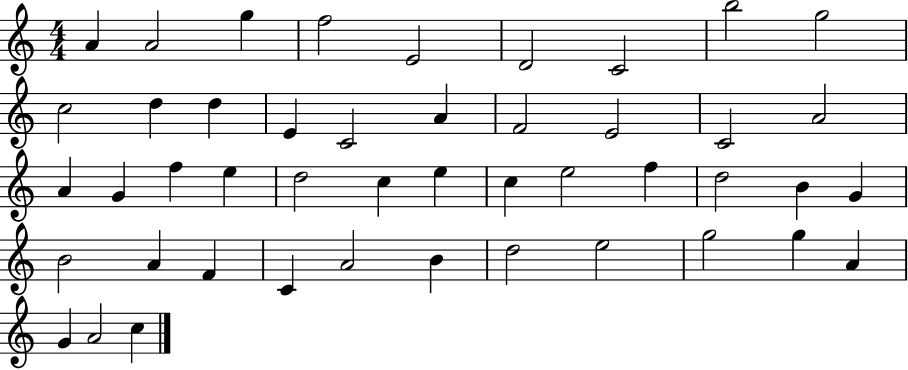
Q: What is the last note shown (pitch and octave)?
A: C5